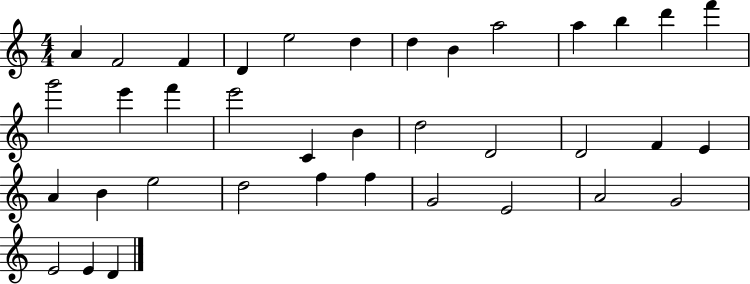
A4/q F4/h F4/q D4/q E5/h D5/q D5/q B4/q A5/h A5/q B5/q D6/q F6/q G6/h E6/q F6/q E6/h C4/q B4/q D5/h D4/h D4/h F4/q E4/q A4/q B4/q E5/h D5/h F5/q F5/q G4/h E4/h A4/h G4/h E4/h E4/q D4/q